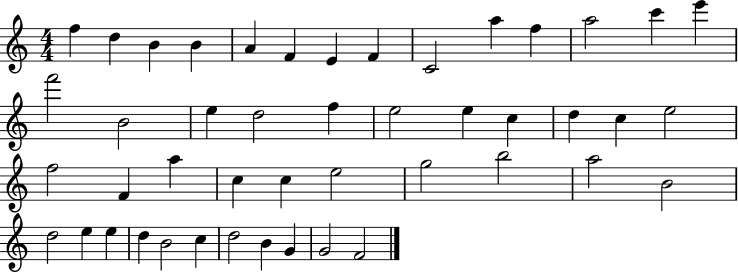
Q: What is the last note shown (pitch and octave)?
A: F4